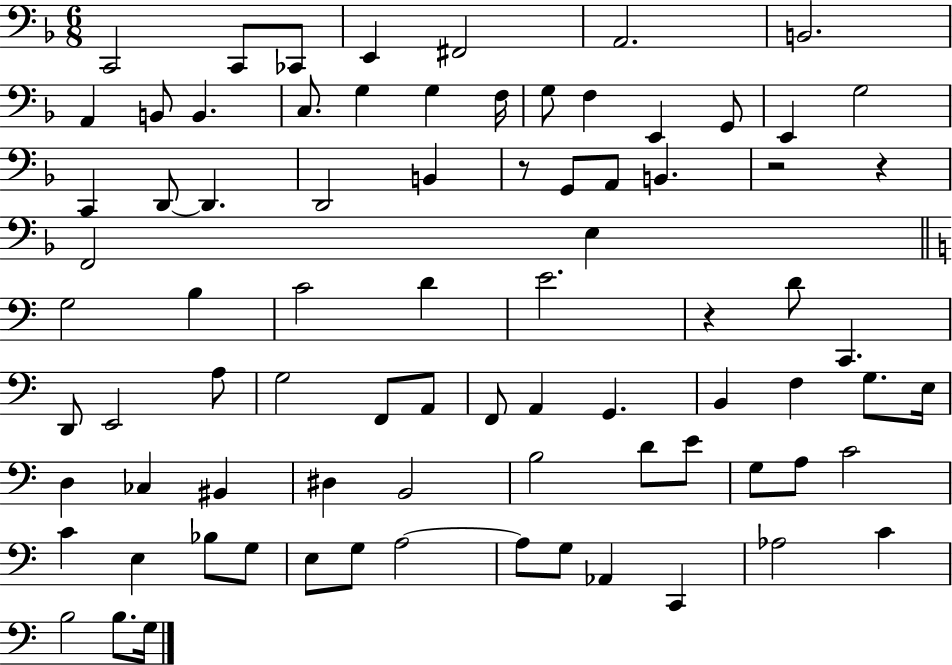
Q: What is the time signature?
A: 6/8